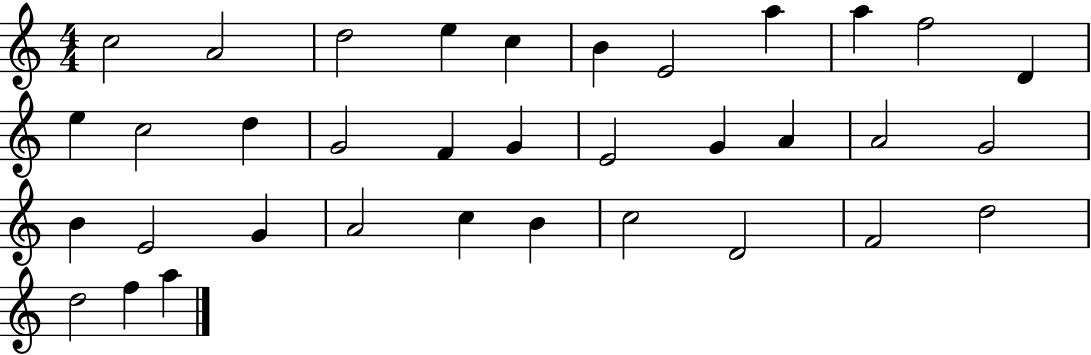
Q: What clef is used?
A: treble